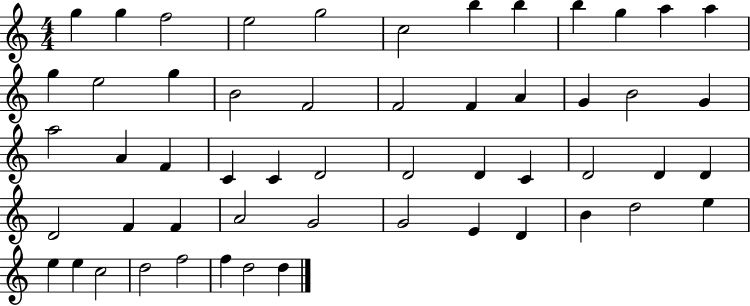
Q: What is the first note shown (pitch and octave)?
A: G5